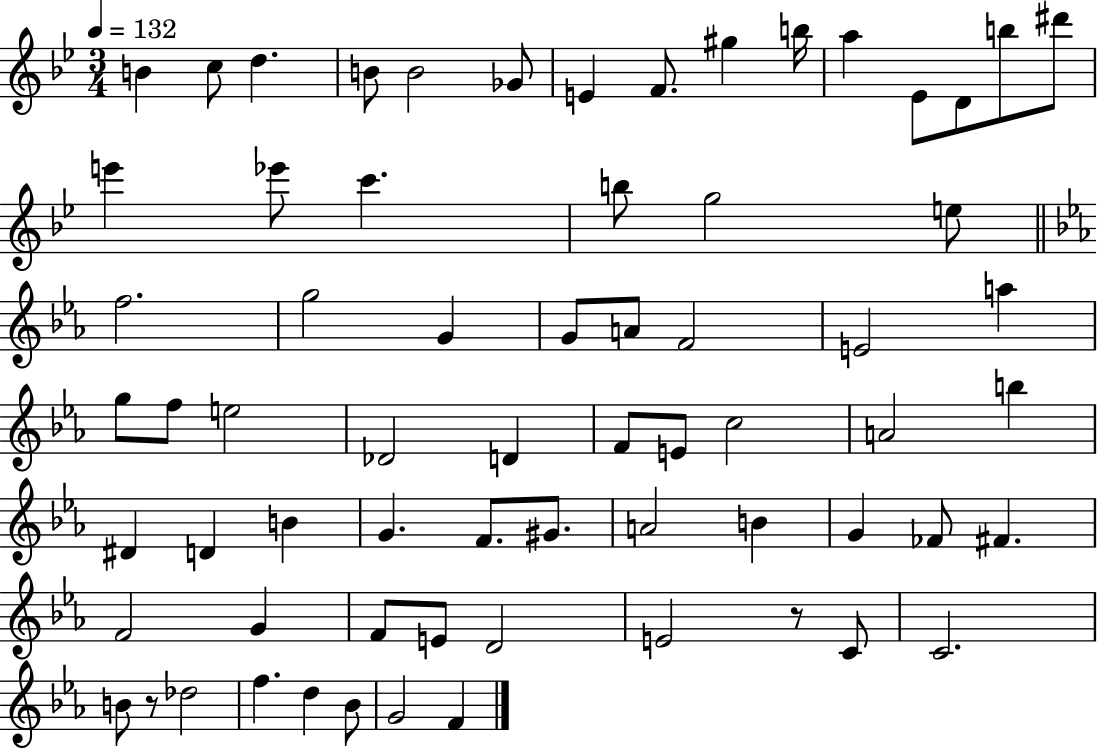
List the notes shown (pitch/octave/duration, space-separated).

B4/q C5/e D5/q. B4/e B4/h Gb4/e E4/q F4/e. G#5/q B5/s A5/q Eb4/e D4/e B5/e D#6/e E6/q Eb6/e C6/q. B5/e G5/h E5/e F5/h. G5/h G4/q G4/e A4/e F4/h E4/h A5/q G5/e F5/e E5/h Db4/h D4/q F4/e E4/e C5/h A4/h B5/q D#4/q D4/q B4/q G4/q. F4/e. G#4/e. A4/h B4/q G4/q Fb4/e F#4/q. F4/h G4/q F4/e E4/e D4/h E4/h R/e C4/e C4/h. B4/e R/e Db5/h F5/q. D5/q Bb4/e G4/h F4/q